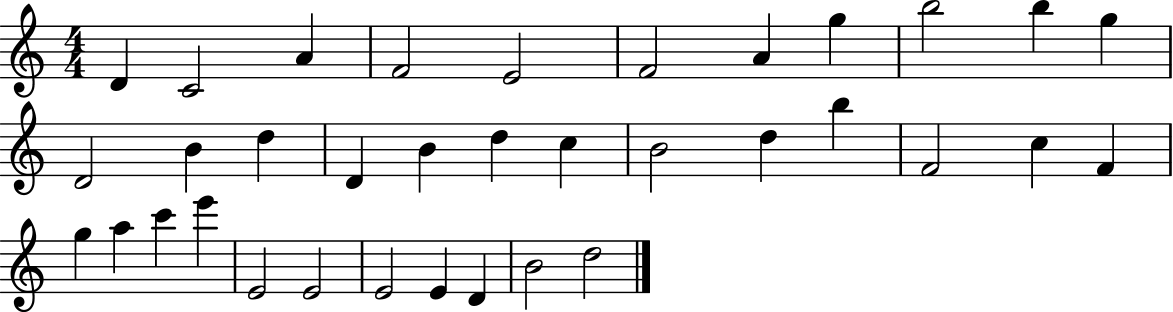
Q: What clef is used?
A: treble